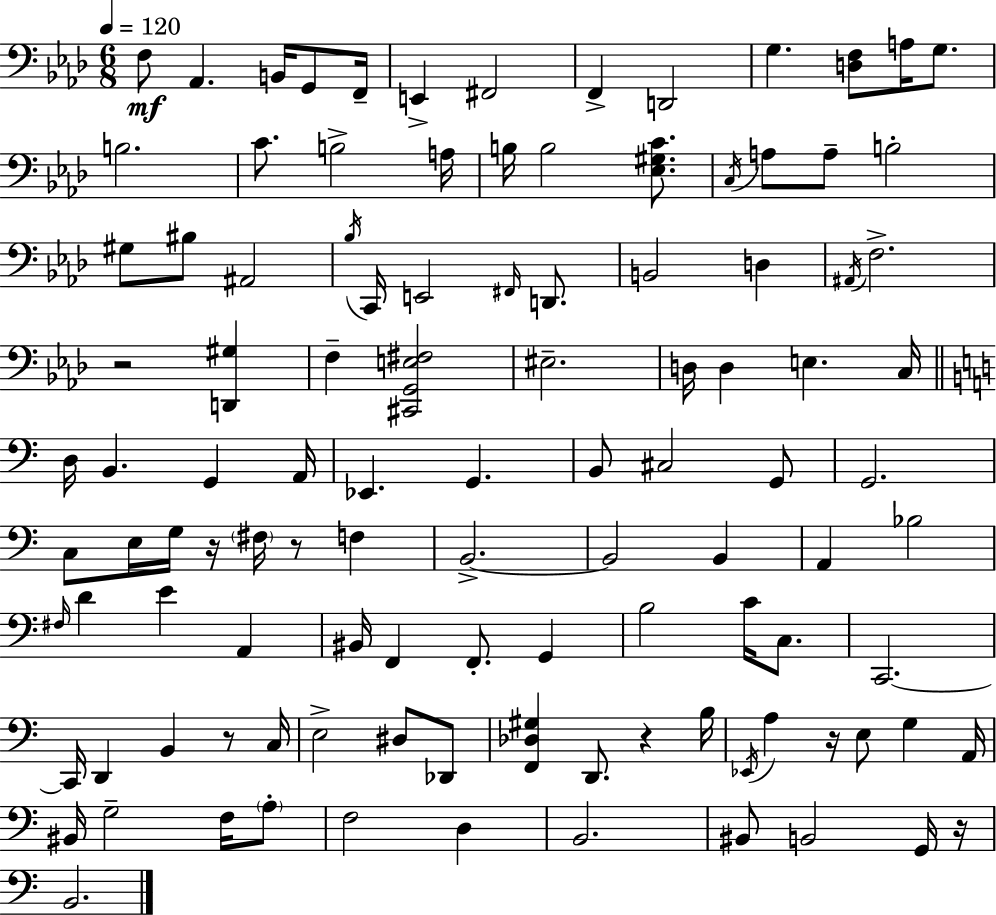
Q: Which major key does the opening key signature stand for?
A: Ab major